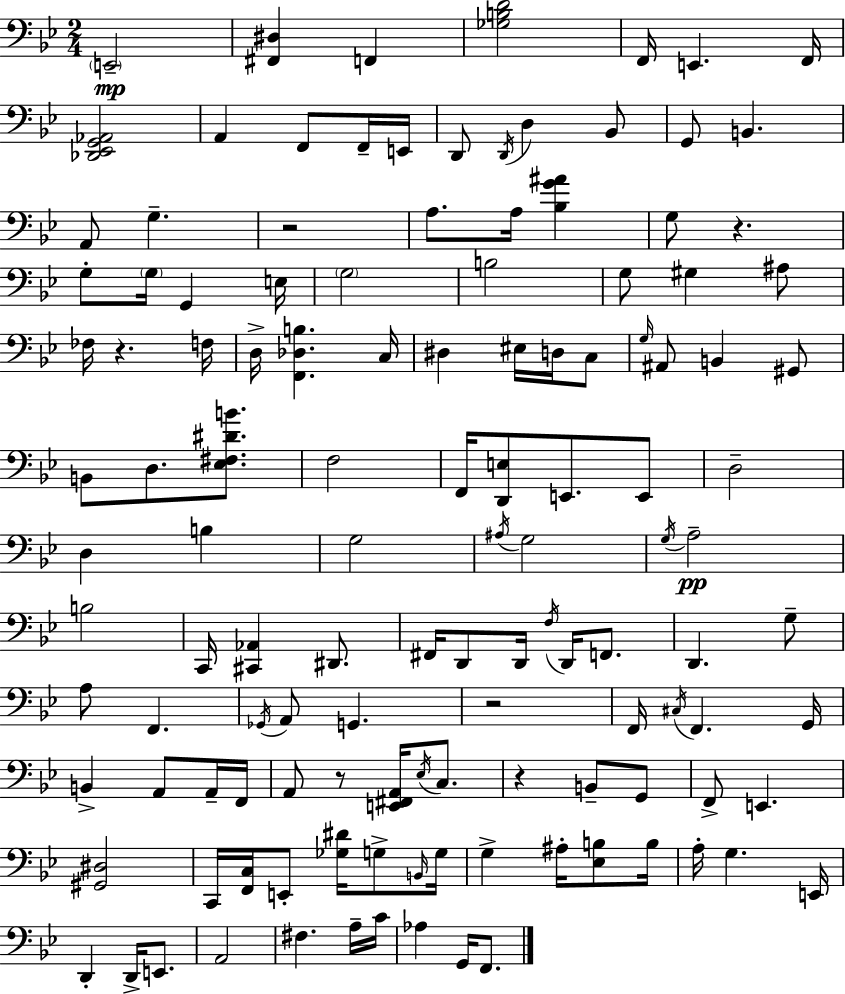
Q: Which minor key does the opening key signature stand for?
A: G minor